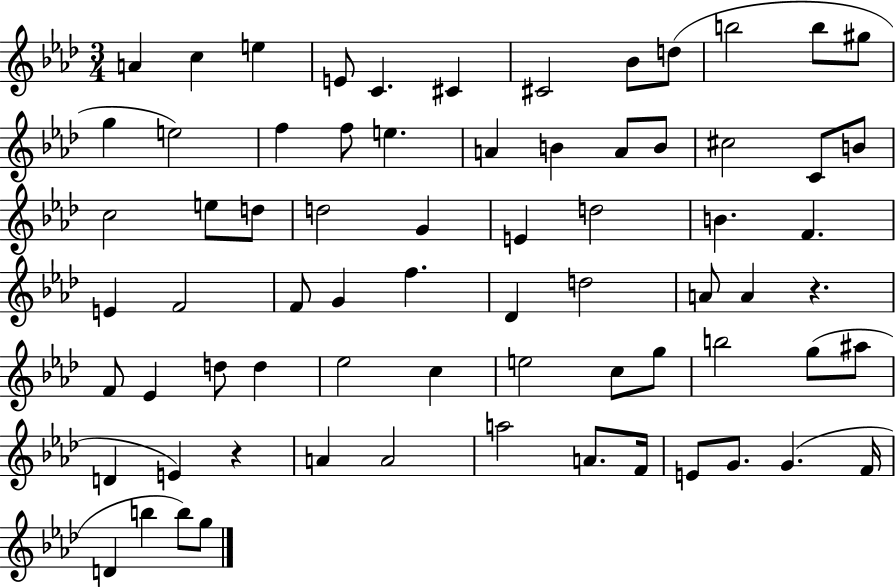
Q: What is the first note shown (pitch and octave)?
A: A4